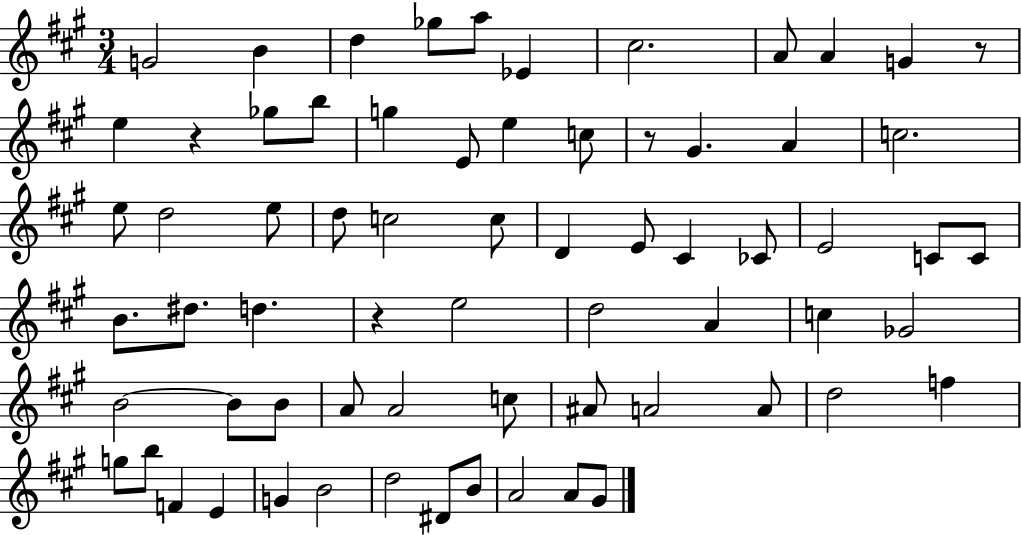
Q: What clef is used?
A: treble